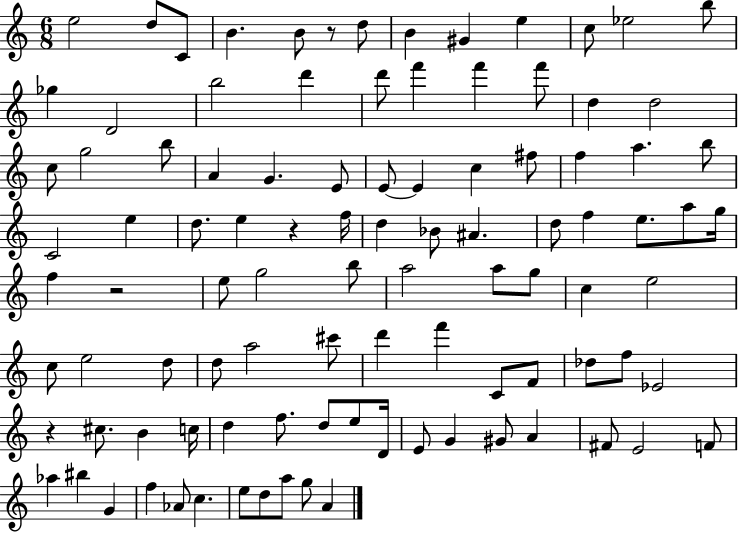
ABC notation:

X:1
T:
M:6/8
L:1/8
K:C
e4 d C | B3 B z d | B2 ^G2 e2 | c _e4 b |
_g2 D4 | b4 d'2 | d' f'2 f'2 f' | d2 d4 |
c g4 b | A2 G3 E | E- E2 c2 ^f | f2 a3 b |
C4 e2 | d3/2 e2 z2 f/2 | d2 _B ^A3 | d f2 e3/2 a g/2 |
f2 z4 | e g4 b | a4 a g | c2 e4 |
c e4 d | d a4 ^c' | d'2 f'2 C F | _d f _E4 |
z2 ^c3/2 B2 =c/2 | d2 f3/2 d e D/2 | E G2 ^G A2 | ^F E4 =F |
_a2 ^b2 G2 | f2 _A c3 | e d a g A2 |]